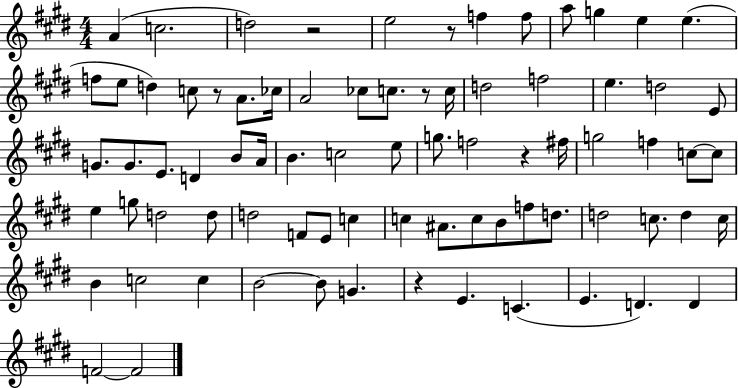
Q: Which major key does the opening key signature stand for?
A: E major